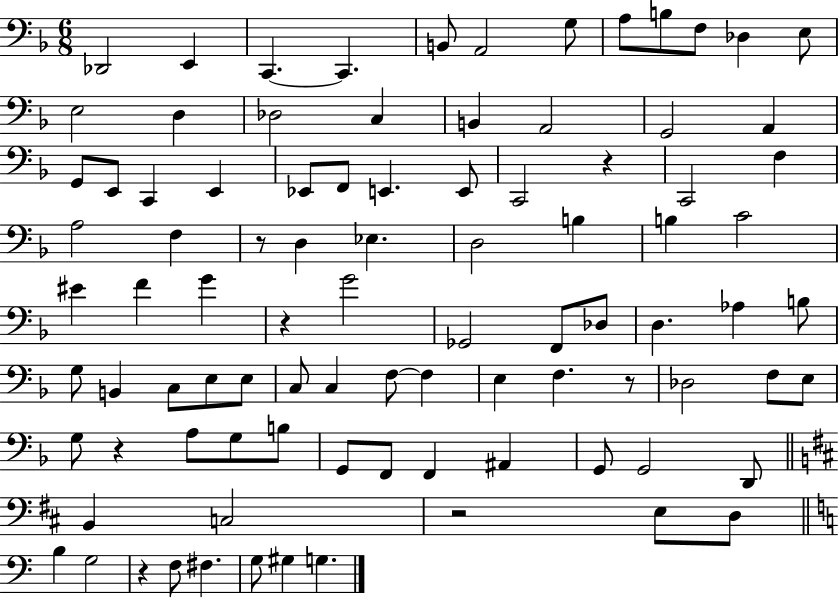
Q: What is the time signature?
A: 6/8